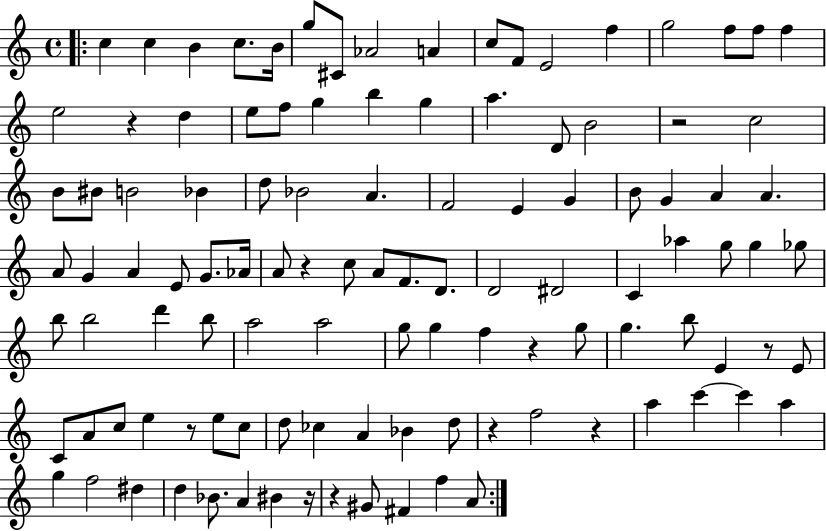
{
  \clef treble
  \time 4/4
  \defaultTimeSignature
  \key c \major
  \repeat volta 2 { \bar ".|:" c''4 c''4 b'4 c''8. b'16 | g''8 cis'8 aes'2 a'4 | c''8 f'8 e'2 f''4 | g''2 f''8 f''8 f''4 | \break e''2 r4 d''4 | e''8 f''8 g''4 b''4 g''4 | a''4. d'8 b'2 | r2 c''2 | \break b'8 bis'8 b'2 bes'4 | d''8 bes'2 a'4. | f'2 e'4 g'4 | b'8 g'4 a'4 a'4. | \break a'8 g'4 a'4 e'8 g'8. aes'16 | a'8 r4 c''8 a'8 f'8. d'8. | d'2 dis'2 | c'4 aes''4 g''8 g''4 ges''8 | \break b''8 b''2 d'''4 b''8 | a''2 a''2 | g''8 g''4 f''4 r4 g''8 | g''4. b''8 e'4 r8 e'8 | \break c'8 a'8 c''8 e''4 r8 e''8 c''8 | d''8 ces''4 a'4 bes'4 d''8 | r4 f''2 r4 | a''4 c'''4~ c'''4 a''4 | \break g''4 f''2 dis''4 | d''4 bes'8. a'4 bis'4 r16 | r4 gis'8 fis'4 f''4 a'8 | }
}